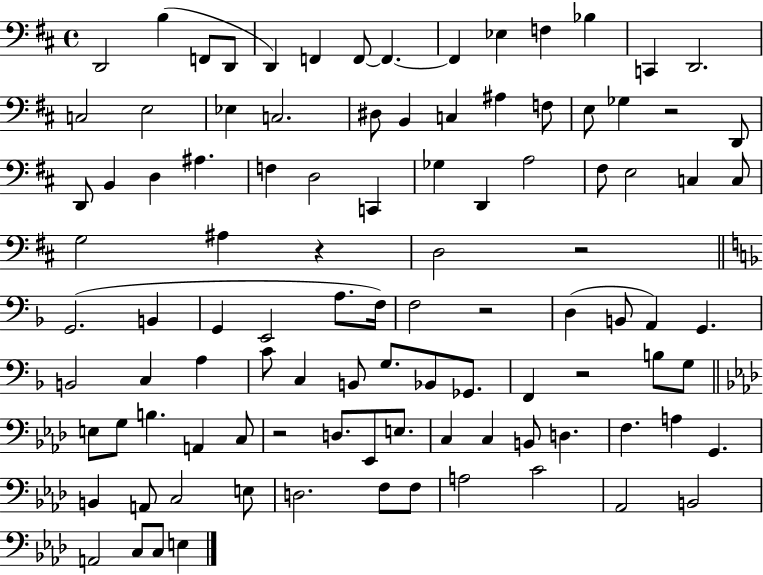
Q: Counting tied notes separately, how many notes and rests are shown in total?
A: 102